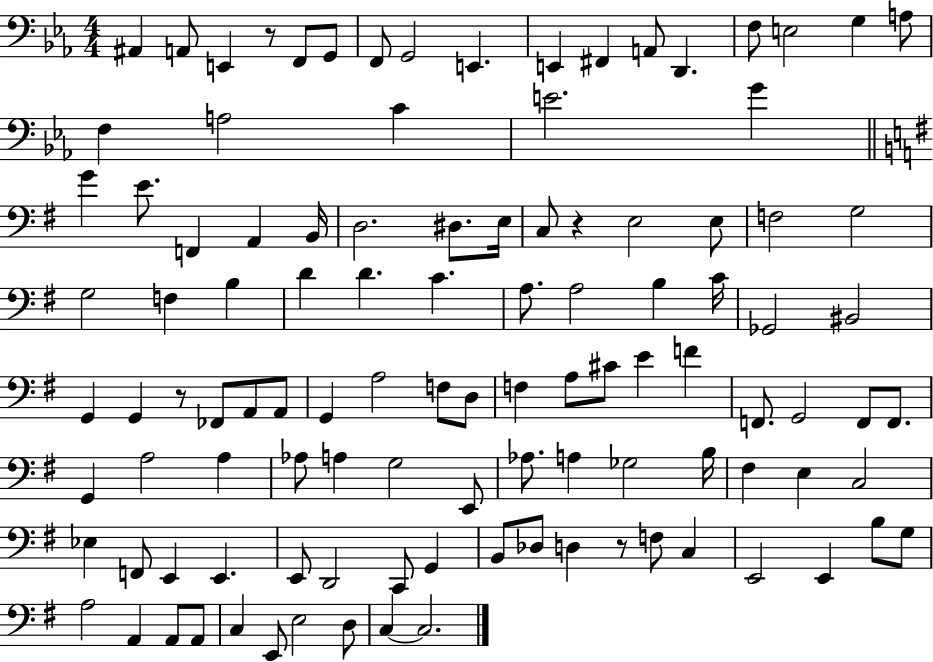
{
  \clef bass
  \numericTimeSignature
  \time 4/4
  \key ees \major
  ais,4 a,8 e,4 r8 f,8 g,8 | f,8 g,2 e,4. | e,4 fis,4 a,8 d,4. | f8 e2 g4 a8 | \break f4 a2 c'4 | e'2. g'4 | \bar "||" \break \key g \major g'4 e'8. f,4 a,4 b,16 | d2. dis8. e16 | c8 r4 e2 e8 | f2 g2 | \break g2 f4 b4 | d'4 d'4. c'4. | a8. a2 b4 c'16 | ges,2 bis,2 | \break g,4 g,4 r8 fes,8 a,8 a,8 | g,4 a2 f8 d8 | f4 a8 cis'8 e'4 f'4 | f,8. g,2 f,8 f,8. | \break g,4 a2 a4 | aes8 a4 g2 e,8 | aes8. a4 ges2 b16 | fis4 e4 c2 | \break ees4 f,8 e,4 e,4. | e,8 d,2 c,8 g,4 | b,8 des8 d4 r8 f8 c4 | e,2 e,4 b8 g8 | \break a2 a,4 a,8 a,8 | c4 e,8 e2 d8 | c4~ c2. | \bar "|."
}